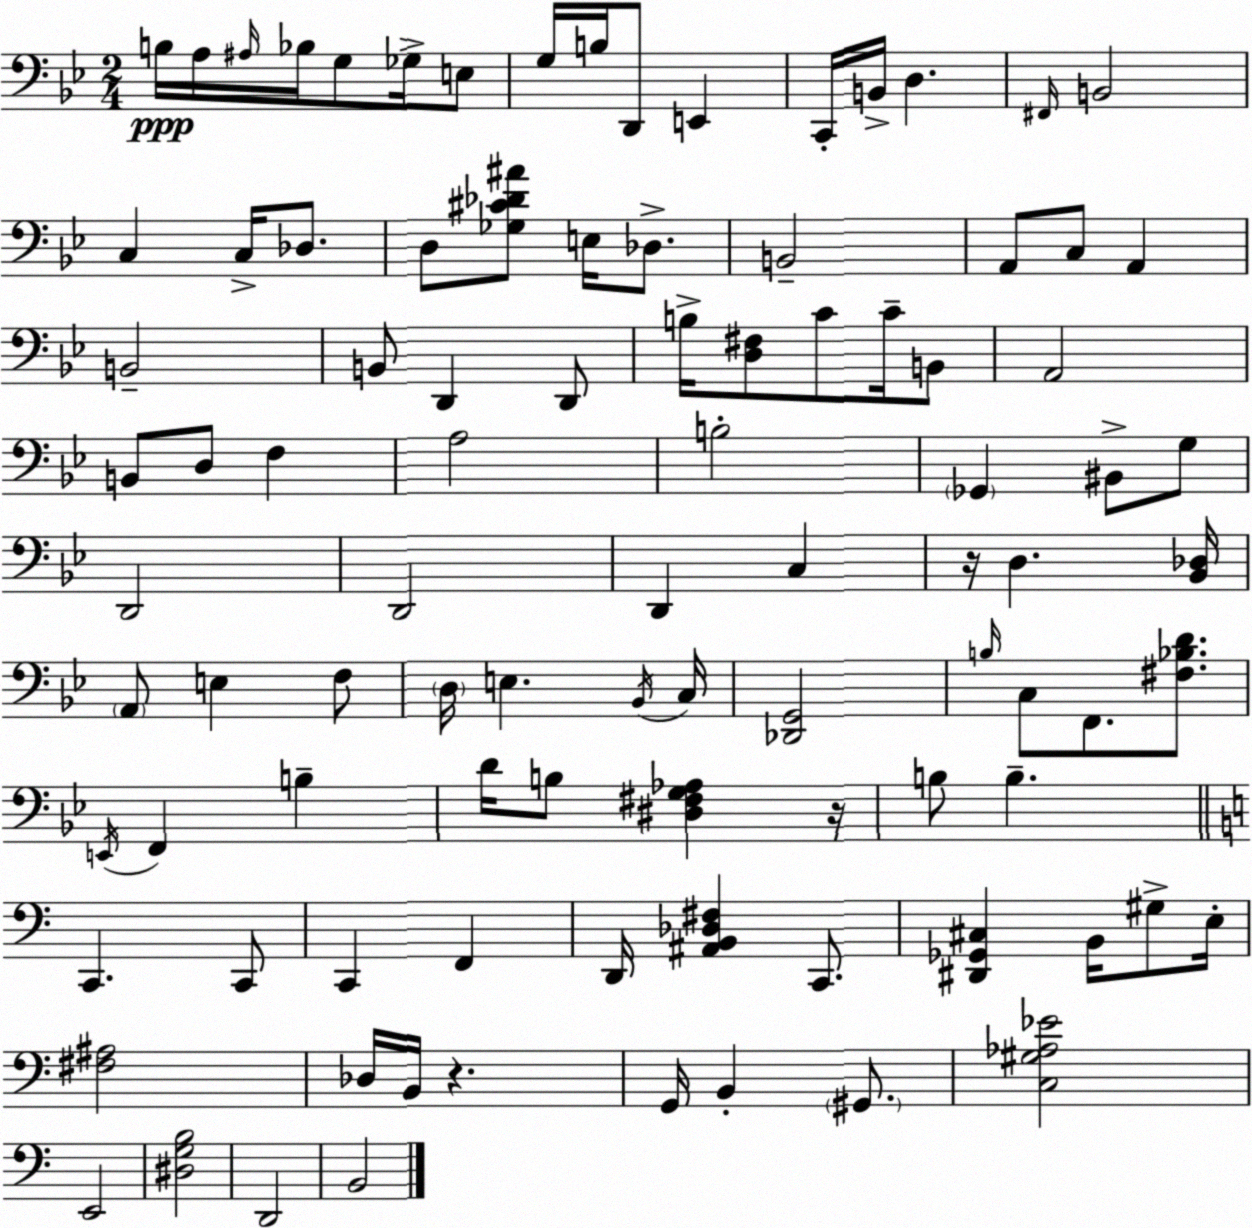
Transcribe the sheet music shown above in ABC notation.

X:1
T:
M:2/4
L:1/8
K:Gm clef=bass
!ppp!=B,/2 A,/2 {^A,/2} _B,/2 G, !accent!_G,/2 =E, | G,/2 =B,/2 D,, =E,,2 | .C,,/2 !accent!=B,,/2 D,3 | {^F,,/2} =B,,4 |
C,2 !accent!C,/2 _D,3/2 | D, [_G,^C_D^A] =E,/2 !accent!_D,3/2 | !tenuto!=B,,4 | A,, C, A,,2 |
!tenuto!=B,,4 | =B,, D,,2 D,, | !accent!=B,/2 [D,^F,] C !tenuto!C/2 =B,, | A,,4 |
=B,, D, F,2 | A,4 | .=B,4 | _G,,2 !accent!^B,, =G, |
D,,4 | D,,4 | D,,2 C,2 | z/2 D,3 [B,,_D,]/2 |
A,, =E,2 F, | D,/2 =E,3 {/B,,/2} C,/2 | [_D,,G,,]4 | {=B,/2} C, F,,3/2 [^F,_B,D]3/2 |
{/=E,,/2} F,,2 !tenuto!=B,2 | D/2 =B, [^D,^F,G,_A,]2 z/2 | =B, !tenuto!=B,3 ||
K:C clef=bass
C,,3 C,, | C,,2 F,,2 | D,,/2 [^A,,B,,_D,^F,]2 C,,3/2 | [^D,,_G,,^C,]2 B,,/2 !accent!^G, .E,/2 |
[^F,^A,]4 | _D,/2 B,,/2 z3 | G,,/2 .B,,2 ^G,,3/2 | [C,^G,_A,_E]4 |
E,,4 | [^D,G,B,]4 | D,,4 | B,,4 |]